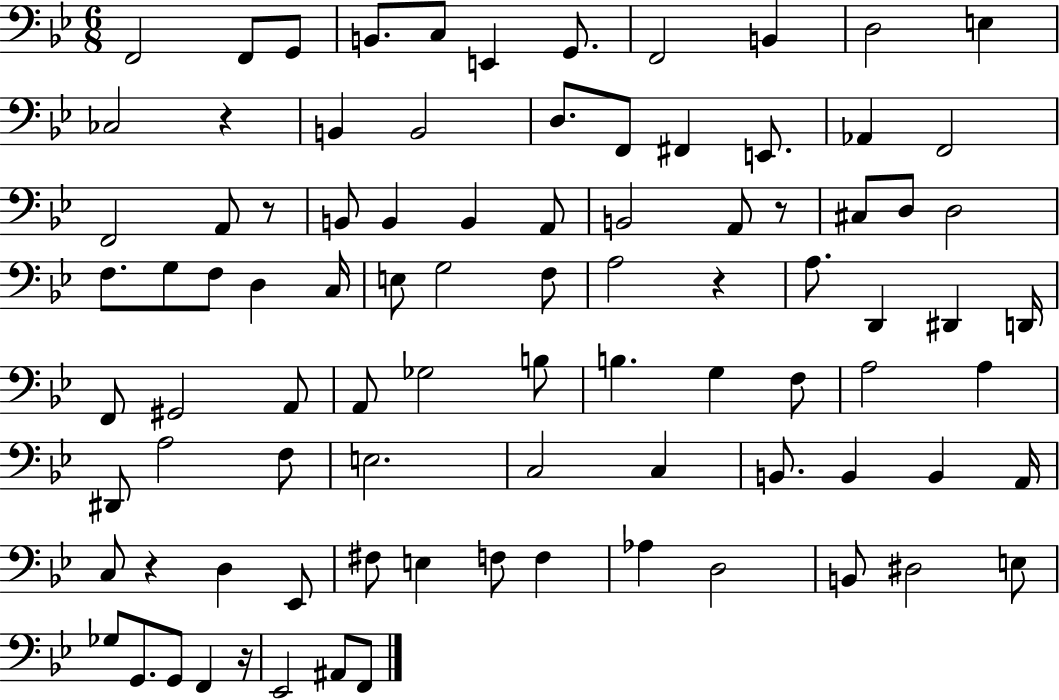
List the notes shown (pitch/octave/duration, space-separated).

F2/h F2/e G2/e B2/e. C3/e E2/q G2/e. F2/h B2/q D3/h E3/q Cb3/h R/q B2/q B2/h D3/e. F2/e F#2/q E2/e. Ab2/q F2/h F2/h A2/e R/e B2/e B2/q B2/q A2/e B2/h A2/e R/e C#3/e D3/e D3/h F3/e. G3/e F3/e D3/q C3/s E3/e G3/h F3/e A3/h R/q A3/e. D2/q D#2/q D2/s F2/e G#2/h A2/e A2/e Gb3/h B3/e B3/q. G3/q F3/e A3/h A3/q D#2/e A3/h F3/e E3/h. C3/h C3/q B2/e. B2/q B2/q A2/s C3/e R/q D3/q Eb2/e F#3/e E3/q F3/e F3/q Ab3/q D3/h B2/e D#3/h E3/e Gb3/e G2/e. G2/e F2/q R/s Eb2/h A#2/e F2/e